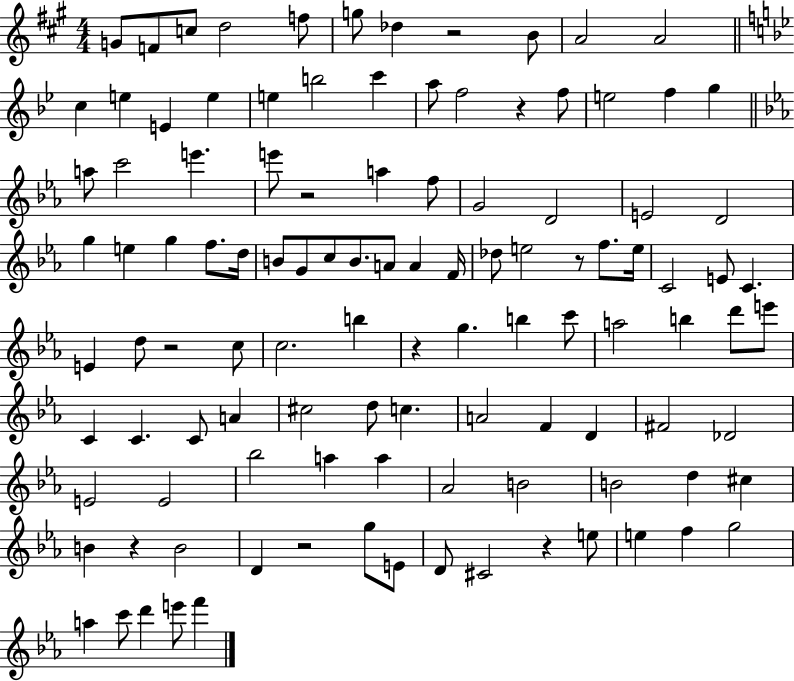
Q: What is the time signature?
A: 4/4